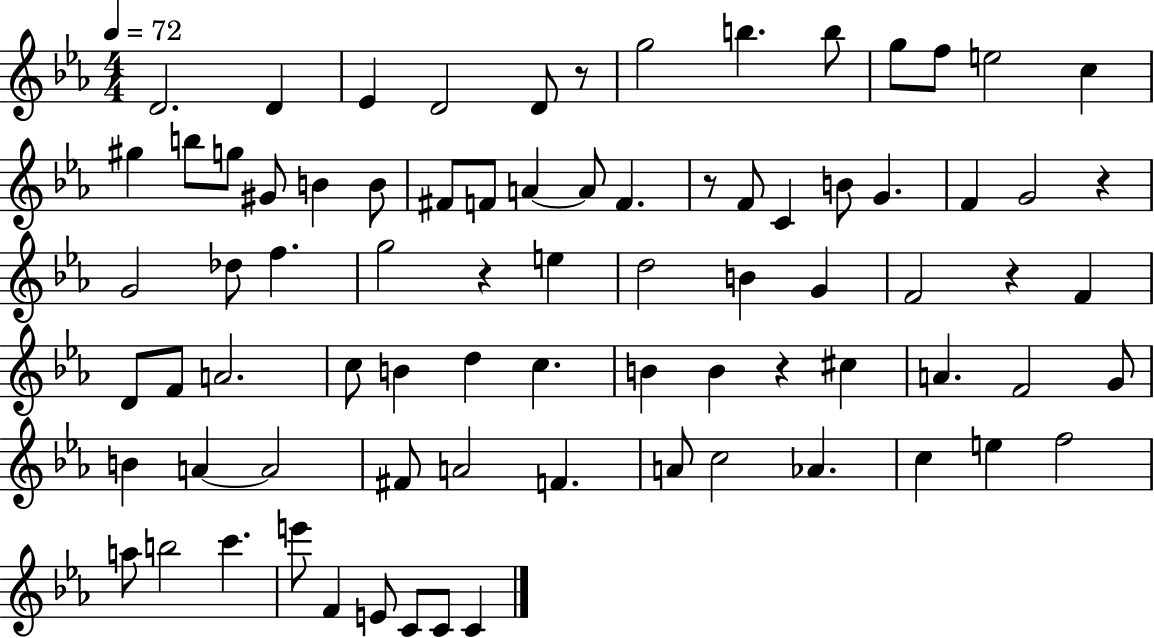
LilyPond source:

{
  \clef treble
  \numericTimeSignature
  \time 4/4
  \key ees \major
  \tempo 4 = 72
  d'2. d'4 | ees'4 d'2 d'8 r8 | g''2 b''4. b''8 | g''8 f''8 e''2 c''4 | \break gis''4 b''8 g''8 gis'8 b'4 b'8 | fis'8 f'8 a'4~ a'8 f'4. | r8 f'8 c'4 b'8 g'4. | f'4 g'2 r4 | \break g'2 des''8 f''4. | g''2 r4 e''4 | d''2 b'4 g'4 | f'2 r4 f'4 | \break d'8 f'8 a'2. | c''8 b'4 d''4 c''4. | b'4 b'4 r4 cis''4 | a'4. f'2 g'8 | \break b'4 a'4~ a'2 | fis'8 a'2 f'4. | a'8 c''2 aes'4. | c''4 e''4 f''2 | \break a''8 b''2 c'''4. | e'''8 f'4 e'8 c'8 c'8 c'4 | \bar "|."
}